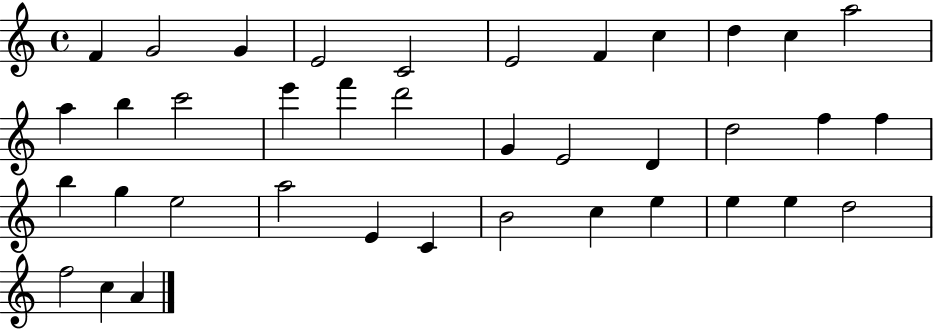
{
  \clef treble
  \time 4/4
  \defaultTimeSignature
  \key c \major
  f'4 g'2 g'4 | e'2 c'2 | e'2 f'4 c''4 | d''4 c''4 a''2 | \break a''4 b''4 c'''2 | e'''4 f'''4 d'''2 | g'4 e'2 d'4 | d''2 f''4 f''4 | \break b''4 g''4 e''2 | a''2 e'4 c'4 | b'2 c''4 e''4 | e''4 e''4 d''2 | \break f''2 c''4 a'4 | \bar "|."
}